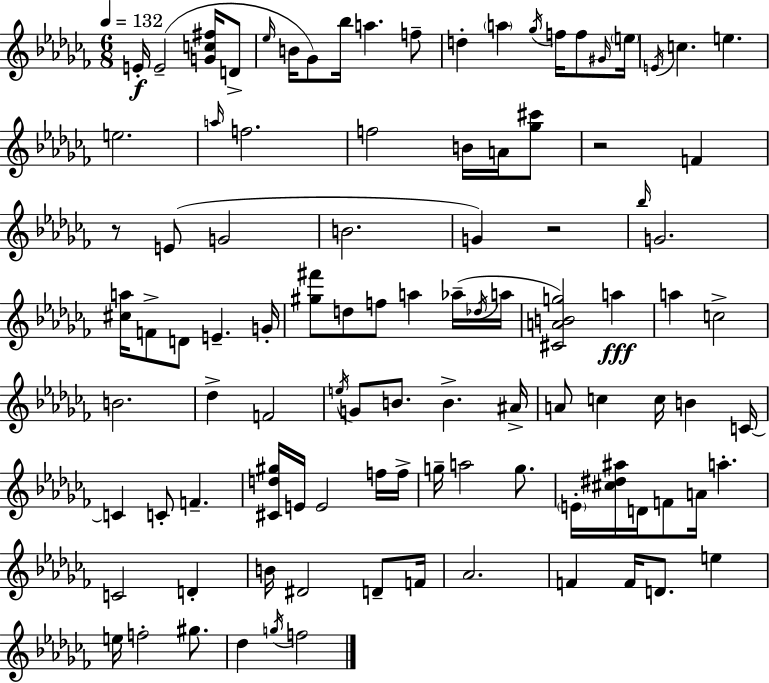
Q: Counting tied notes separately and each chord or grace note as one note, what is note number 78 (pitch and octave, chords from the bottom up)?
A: F4